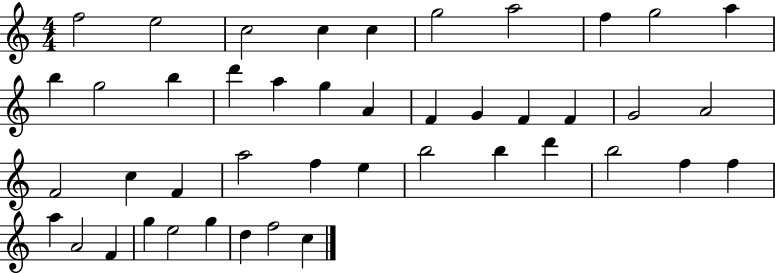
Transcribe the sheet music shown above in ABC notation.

X:1
T:
M:4/4
L:1/8
K:C
f4 e4 | c4 c2 c2 | g4 a4 | f2 g4 a2 |
b2 g4 b2 | d'2 a2 g2 A2 | F2 G2 F2 F2 | G4 A4 |
F4 c2 F2 | a4 f2 e2 | b4 b2 d'2 | b4 f2 f2 |
a2 A4 F2 | g2 e4 g2 | d2 f4 c2 |]